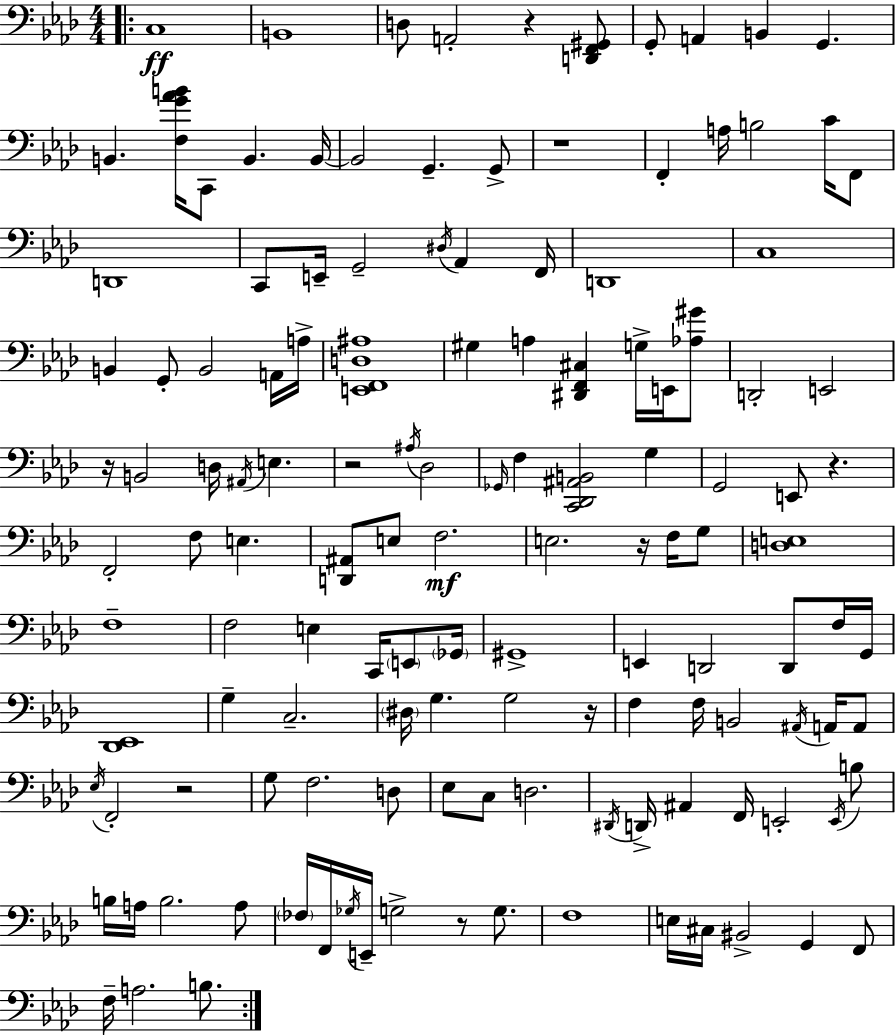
X:1
T:
M:4/4
L:1/8
K:Fm clef=bass
|: !ff!C,8 | =B,,8 | =D, .=A,,4 z2 [=D,,F,,^G,,] | .G,, =A,,2 =B,,2 G,,3 |
=B,,3 [F,GA=B]/2 C,, =B,,3 =B,,/2- | =B,,4 !tenuto!G,,3 !accent!G,, | z8 | .F,,2 =A,/2 =B,4 C/2 F,, |
=D,,8 | C,, !tenuto!=E,,/2 !tenuto!G,,4 {/^D,/2} A,,2 F,,/2 | =D,,8 | C,8 |
=B,,2 .G,, =B,,4 =A,,/2 !accent!=A,/2 | [=E,,F,,=D,^A,]8 | ^G,2 =A,2 [^D,,F,,^C,]2 !accent!=G,/2 =E,,/2 [_A,^G] | .=D,,4 =E,,4 |
z/2 =B,,4 =D,/2 {/^A,,/2} =E,3 | z4 {/^A,/2} D,4 | {_G,,/2} F,2 [C,,D,,^A,,=B,,]4 =G,2 | G,,4 =E,, z3 |
.F,,4 F, =E,3 | [=D,,^A,,] =E, !mf!F,6 | =E,6 z/2 F,/2 G, | [=D,=E,]8 |
!tenuto!F,8 | F,4 =E,2 C,,/2 =E,, _G,,/2 | !accent!^G,,8 | =E,,2 =D,,4 =D,, F,/2 G,,/2 |
[D,,E,,]8 | !tenuto!G,2 !tenuto!C,6 | ^D,/2 G,3 G,4 z/2 | F,2 F,/2 =B,,4 {/^A,,/2} =A,,/2 =A,, |
{/E,/2} .F,,4 z4 | G, F,6 =D, | E, C, =D,6 | {/^D,,/2} !accent!=D,,/2 ^A,,2 F,,/2 .=E,,4 {/=E,,/2} =B, |
=B,/2 =A,/2 =B,6 =A, | _F,/2 =F,,/2 {/_G,/2} !tenuto!=E,,/2 !accent!=G,4 z =G,3/2 | F,8 | =E,/2 ^C,/2 !accent!^B,,4 G,,2 F,, |
!tenuto!F,/2 =A,6 =B,3/2 :|